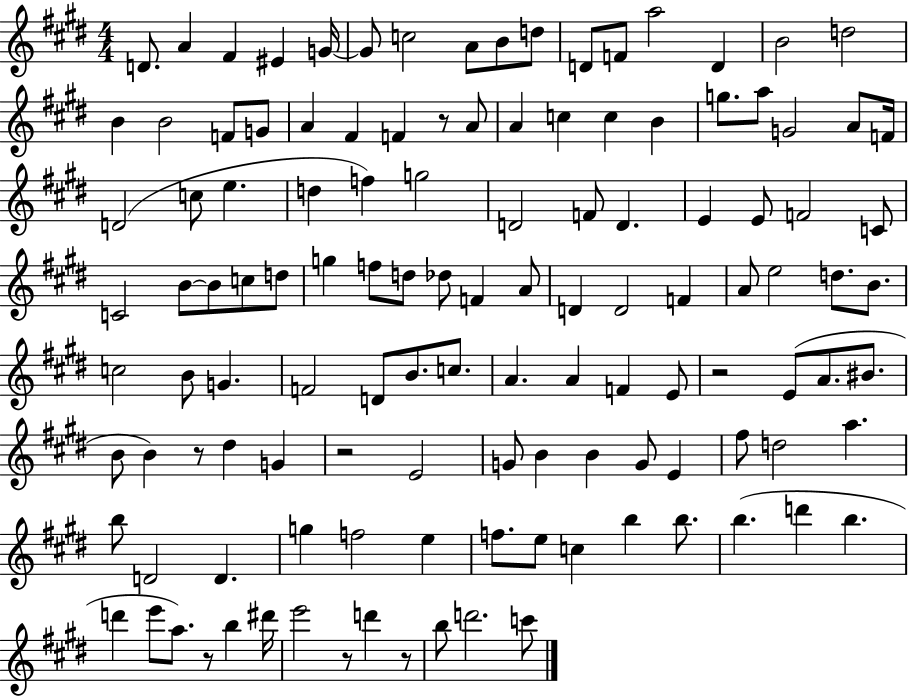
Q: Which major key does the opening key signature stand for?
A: E major